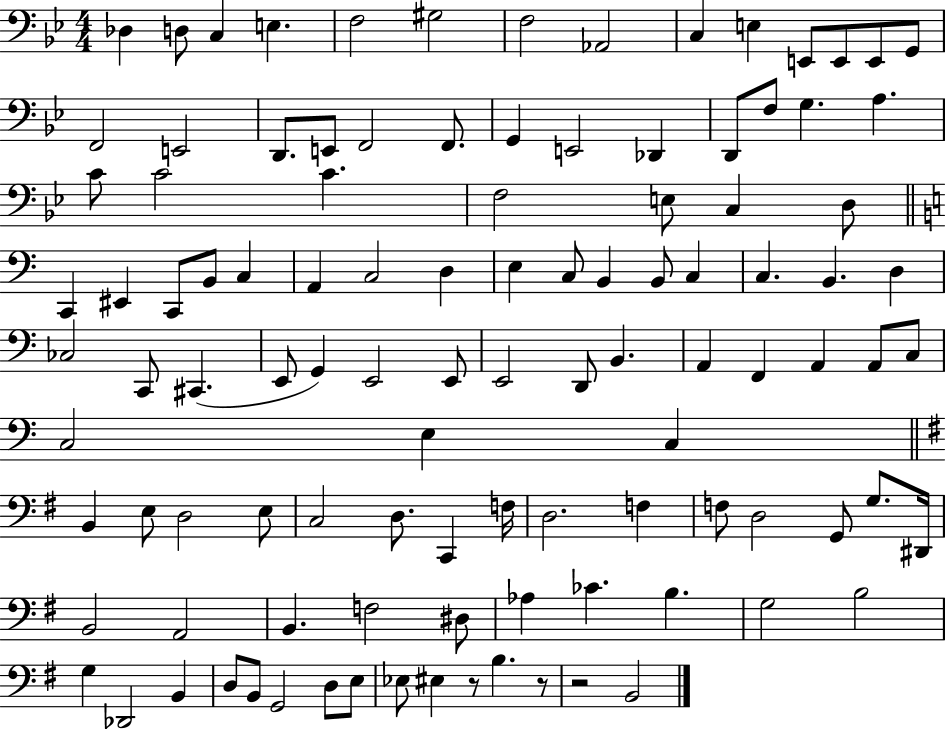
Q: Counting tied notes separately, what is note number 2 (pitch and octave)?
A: D3